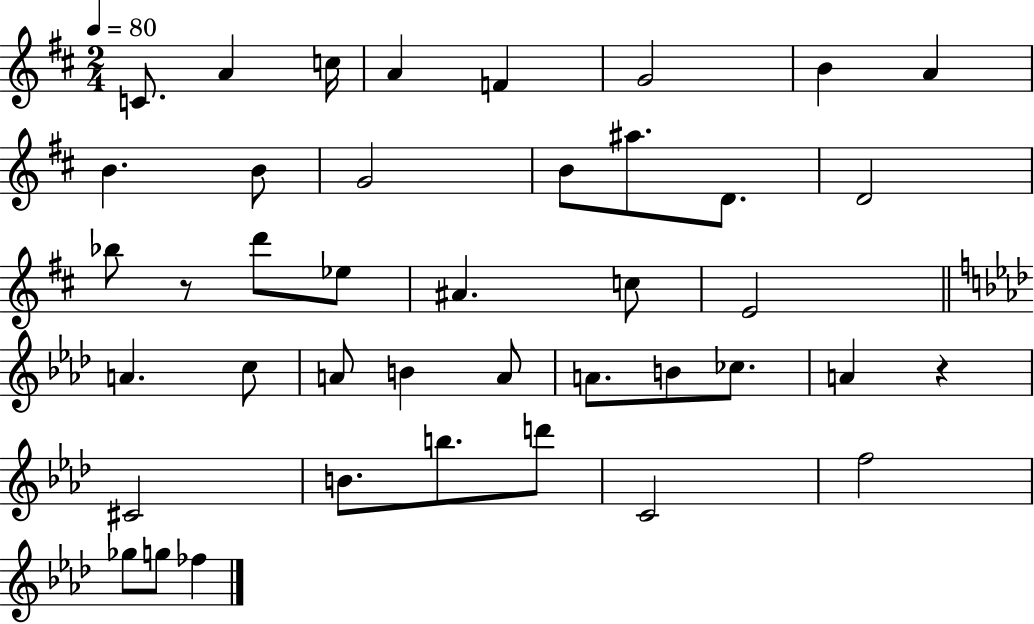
{
  \clef treble
  \numericTimeSignature
  \time 2/4
  \key d \major
  \tempo 4 = 80
  c'8. a'4 c''16 | a'4 f'4 | g'2 | b'4 a'4 | \break b'4. b'8 | g'2 | b'8 ais''8. d'8. | d'2 | \break bes''8 r8 d'''8 ees''8 | ais'4. c''8 | e'2 | \bar "||" \break \key f \minor a'4. c''8 | a'8 b'4 a'8 | a'8. b'8 ces''8. | a'4 r4 | \break cis'2 | b'8. b''8. d'''8 | c'2 | f''2 | \break ges''8 g''8 fes''4 | \bar "|."
}